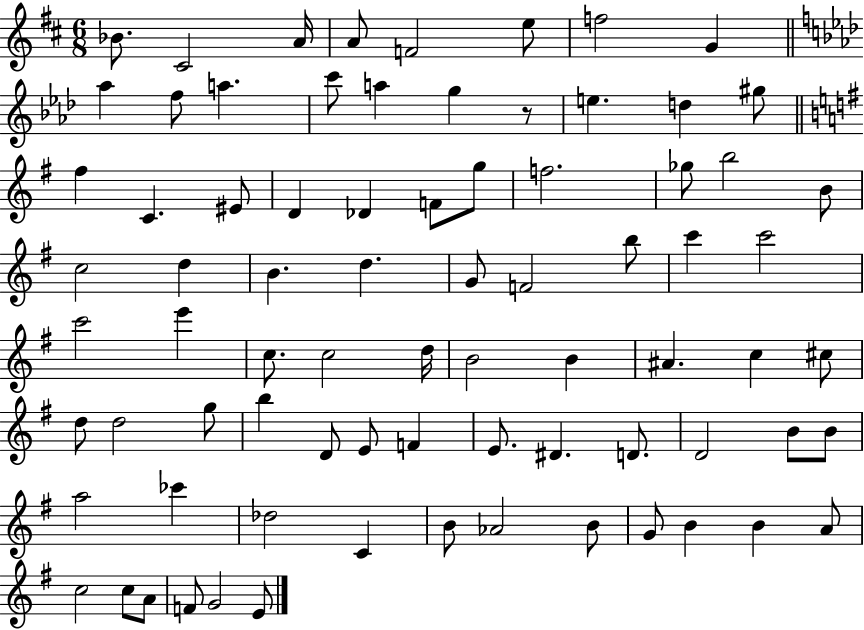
Bb4/e. C#4/h A4/s A4/e F4/h E5/e F5/h G4/q Ab5/q F5/e A5/q. C6/e A5/q G5/q R/e E5/q. D5/q G#5/e F#5/q C4/q. E#4/e D4/q Db4/q F4/e G5/e F5/h. Gb5/e B5/h B4/e C5/h D5/q B4/q. D5/q. G4/e F4/h B5/e C6/q C6/h C6/h E6/q C5/e. C5/h D5/s B4/h B4/q A#4/q. C5/q C#5/e D5/e D5/h G5/e B5/q D4/e E4/e F4/q E4/e. D#4/q. D4/e. D4/h B4/e B4/e A5/h Cb6/q Db5/h C4/q B4/e Ab4/h B4/e G4/e B4/q B4/q A4/e C5/h C5/e A4/e F4/e G4/h E4/e